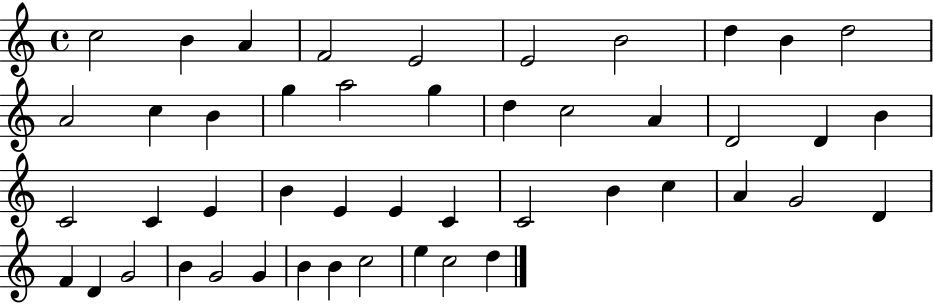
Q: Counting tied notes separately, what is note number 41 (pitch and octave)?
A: G4